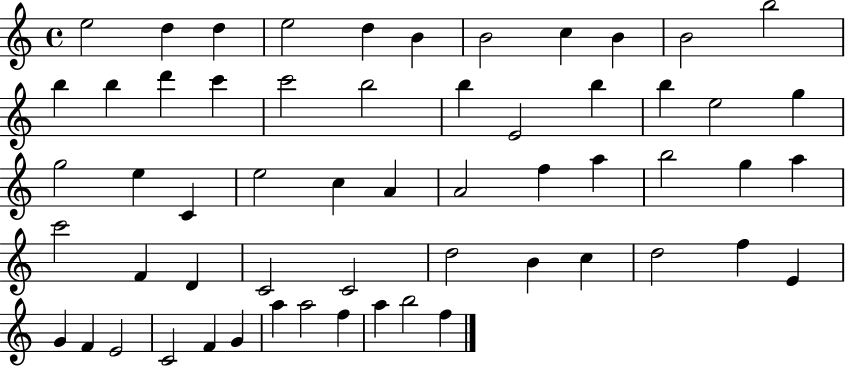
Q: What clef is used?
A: treble